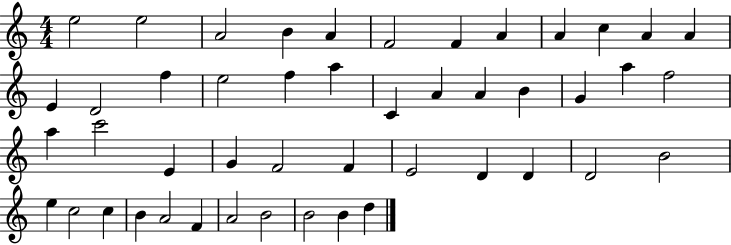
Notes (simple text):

E5/h E5/h A4/h B4/q A4/q F4/h F4/q A4/q A4/q C5/q A4/q A4/q E4/q D4/h F5/q E5/h F5/q A5/q C4/q A4/q A4/q B4/q G4/q A5/q F5/h A5/q C6/h E4/q G4/q F4/h F4/q E4/h D4/q D4/q D4/h B4/h E5/q C5/h C5/q B4/q A4/h F4/q A4/h B4/h B4/h B4/q D5/q